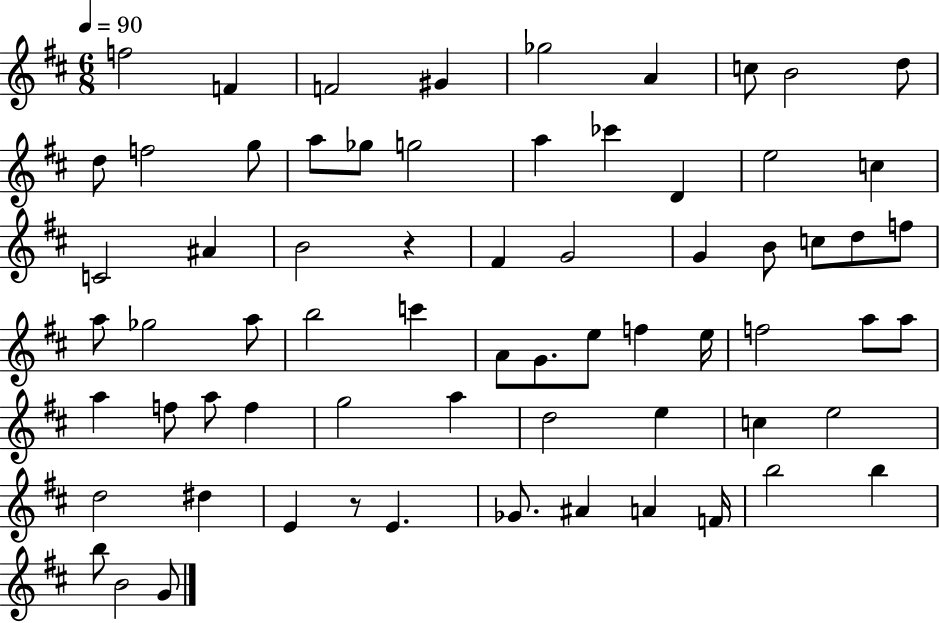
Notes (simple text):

F5/h F4/q F4/h G#4/q Gb5/h A4/q C5/e B4/h D5/e D5/e F5/h G5/e A5/e Gb5/e G5/h A5/q Cb6/q D4/q E5/h C5/q C4/h A#4/q B4/h R/q F#4/q G4/h G4/q B4/e C5/e D5/e F5/e A5/e Gb5/h A5/e B5/h C6/q A4/e G4/e. E5/e F5/q E5/s F5/h A5/e A5/e A5/q F5/e A5/e F5/q G5/h A5/q D5/h E5/q C5/q E5/h D5/h D#5/q E4/q R/e E4/q. Gb4/e. A#4/q A4/q F4/s B5/h B5/q B5/e B4/h G4/e